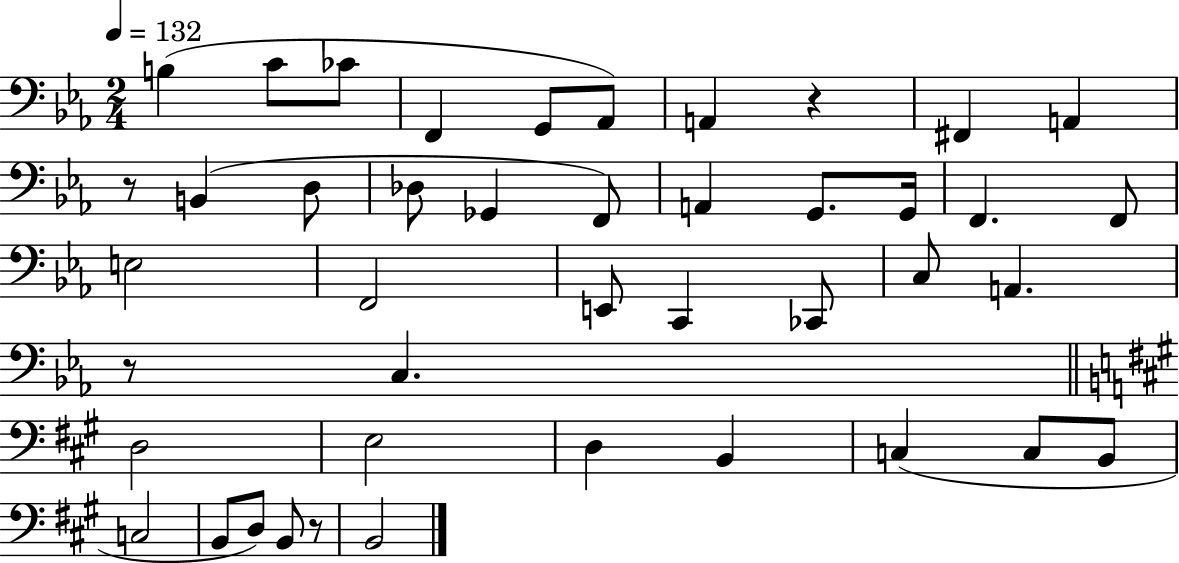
{
  \clef bass
  \numericTimeSignature
  \time 2/4
  \key ees \major
  \tempo 4 = 132
  b4( c'8 ces'8 | f,4 g,8 aes,8) | a,4 r4 | fis,4 a,4 | \break r8 b,4( d8 | des8 ges,4 f,8) | a,4 g,8. g,16 | f,4. f,8 | \break e2 | f,2 | e,8 c,4 ces,8 | c8 a,4. | \break r8 c4. | \bar "||" \break \key a \major d2 | e2 | d4 b,4 | c4( c8 b,8 | \break c2 | b,8 d8) b,8 r8 | b,2 | \bar "|."
}